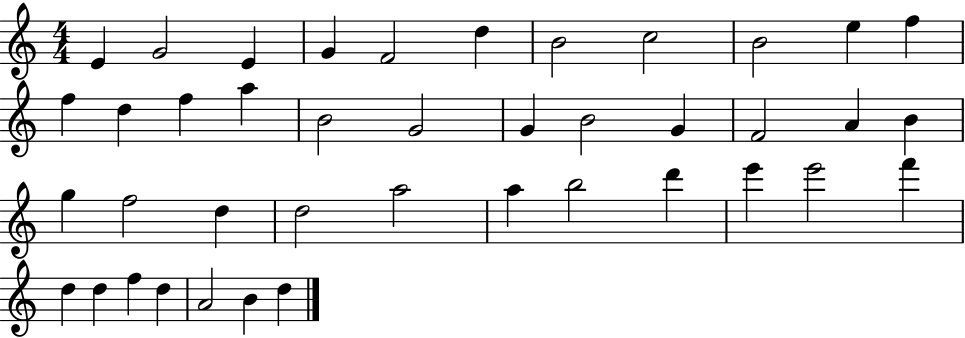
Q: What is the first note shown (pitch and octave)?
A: E4